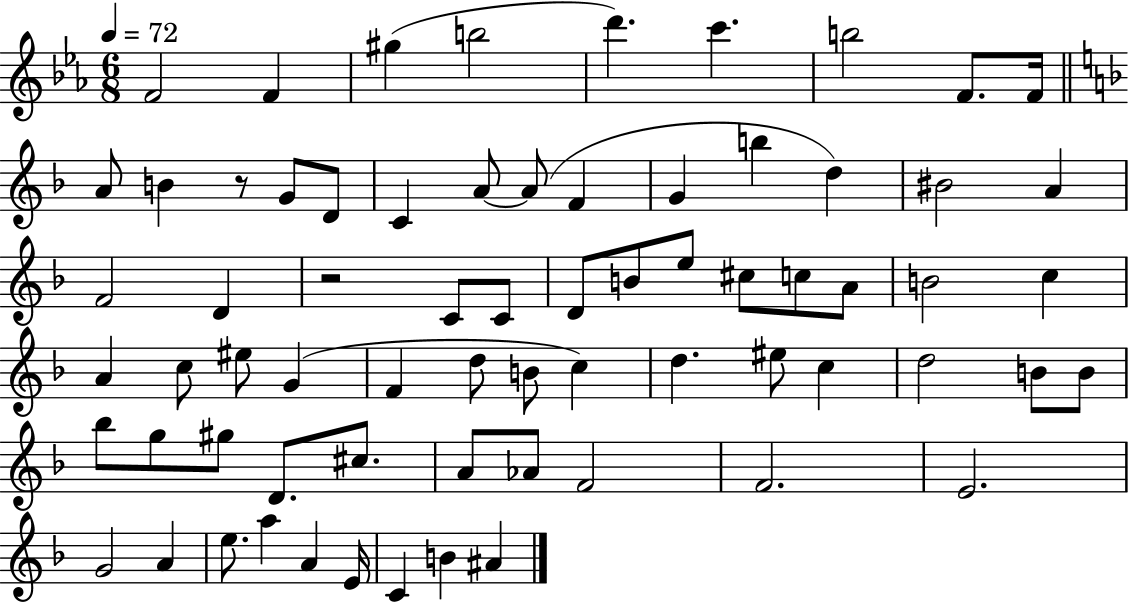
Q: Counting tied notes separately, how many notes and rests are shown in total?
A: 69